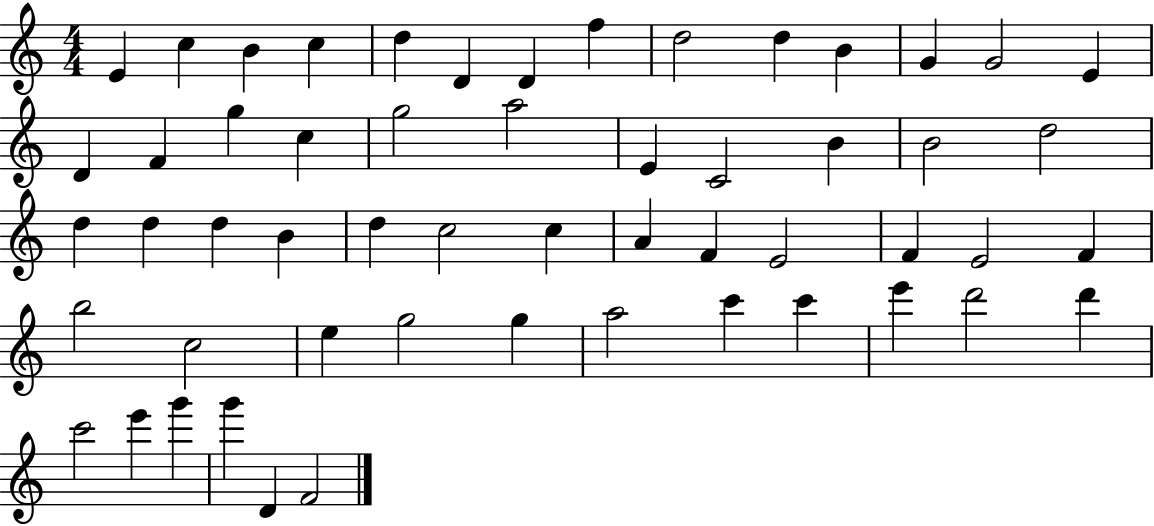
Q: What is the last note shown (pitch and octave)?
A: F4